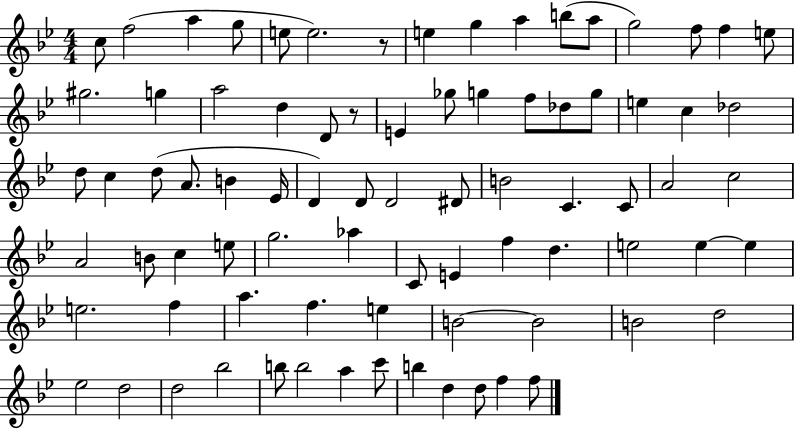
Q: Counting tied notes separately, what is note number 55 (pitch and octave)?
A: E5